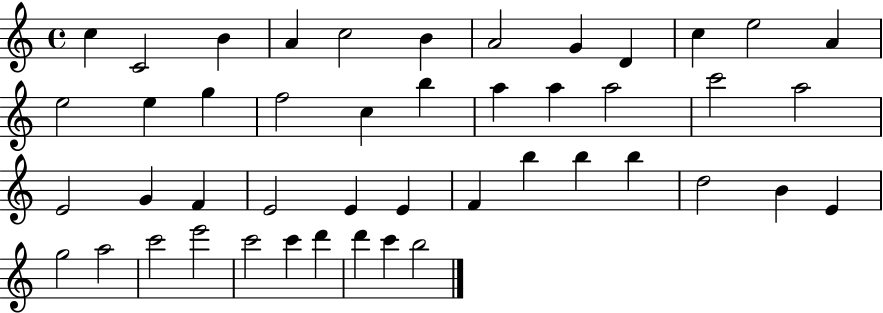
C5/q C4/h B4/q A4/q C5/h B4/q A4/h G4/q D4/q C5/q E5/h A4/q E5/h E5/q G5/q F5/h C5/q B5/q A5/q A5/q A5/h C6/h A5/h E4/h G4/q F4/q E4/h E4/q E4/q F4/q B5/q B5/q B5/q D5/h B4/q E4/q G5/h A5/h C6/h E6/h C6/h C6/q D6/q D6/q C6/q B5/h